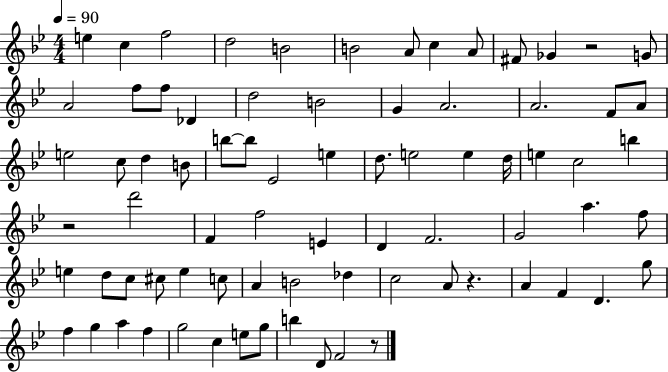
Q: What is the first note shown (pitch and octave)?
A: E5